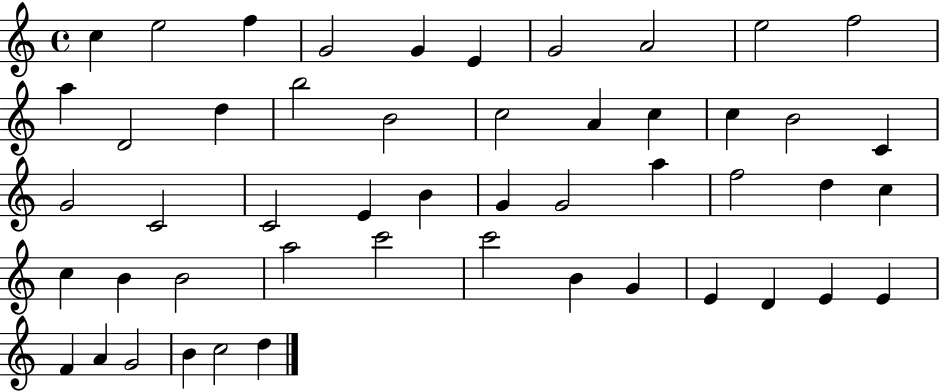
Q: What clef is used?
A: treble